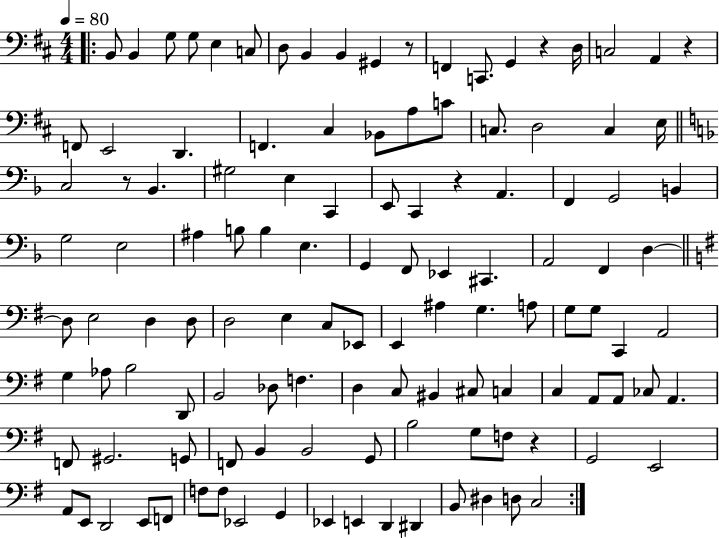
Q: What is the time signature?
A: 4/4